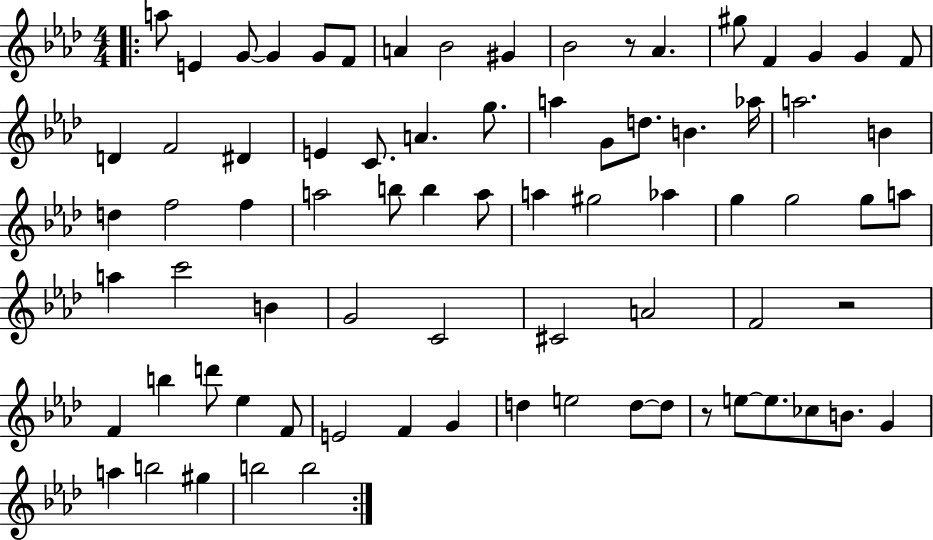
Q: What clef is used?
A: treble